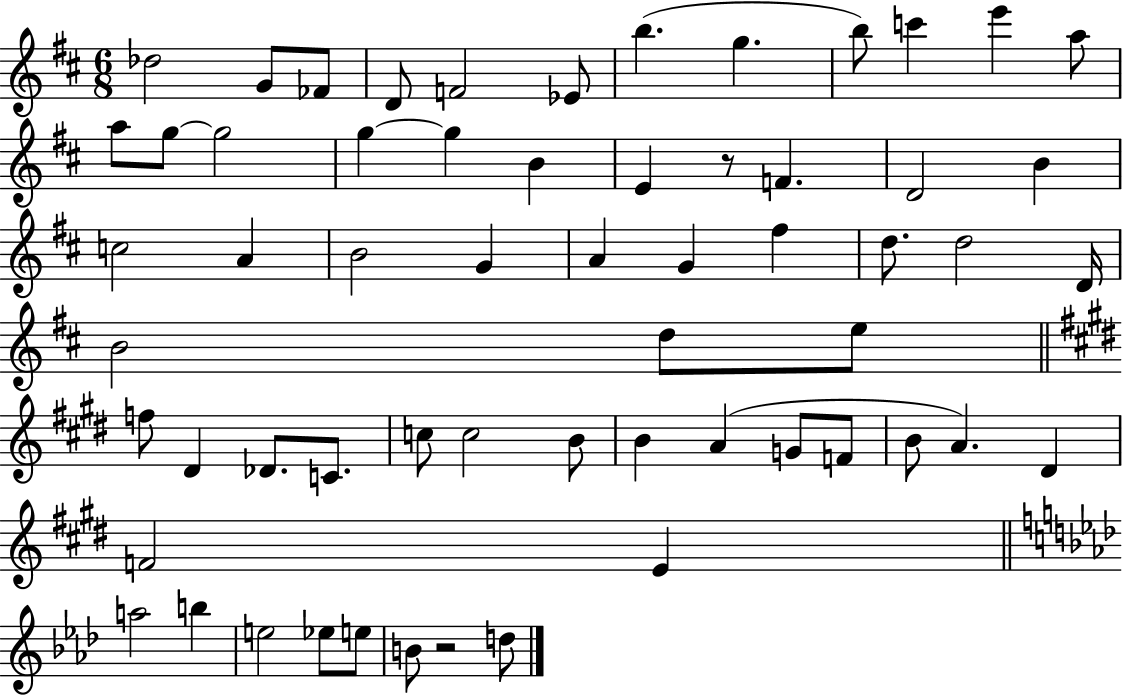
Db5/h G4/e Fb4/e D4/e F4/h Eb4/e B5/q. G5/q. B5/e C6/q E6/q A5/e A5/e G5/e G5/h G5/q G5/q B4/q E4/q R/e F4/q. D4/h B4/q C5/h A4/q B4/h G4/q A4/q G4/q F#5/q D5/e. D5/h D4/s B4/h D5/e E5/e F5/e D#4/q Db4/e. C4/e. C5/e C5/h B4/e B4/q A4/q G4/e F4/e B4/e A4/q. D#4/q F4/h E4/q A5/h B5/q E5/h Eb5/e E5/e B4/e R/h D5/e